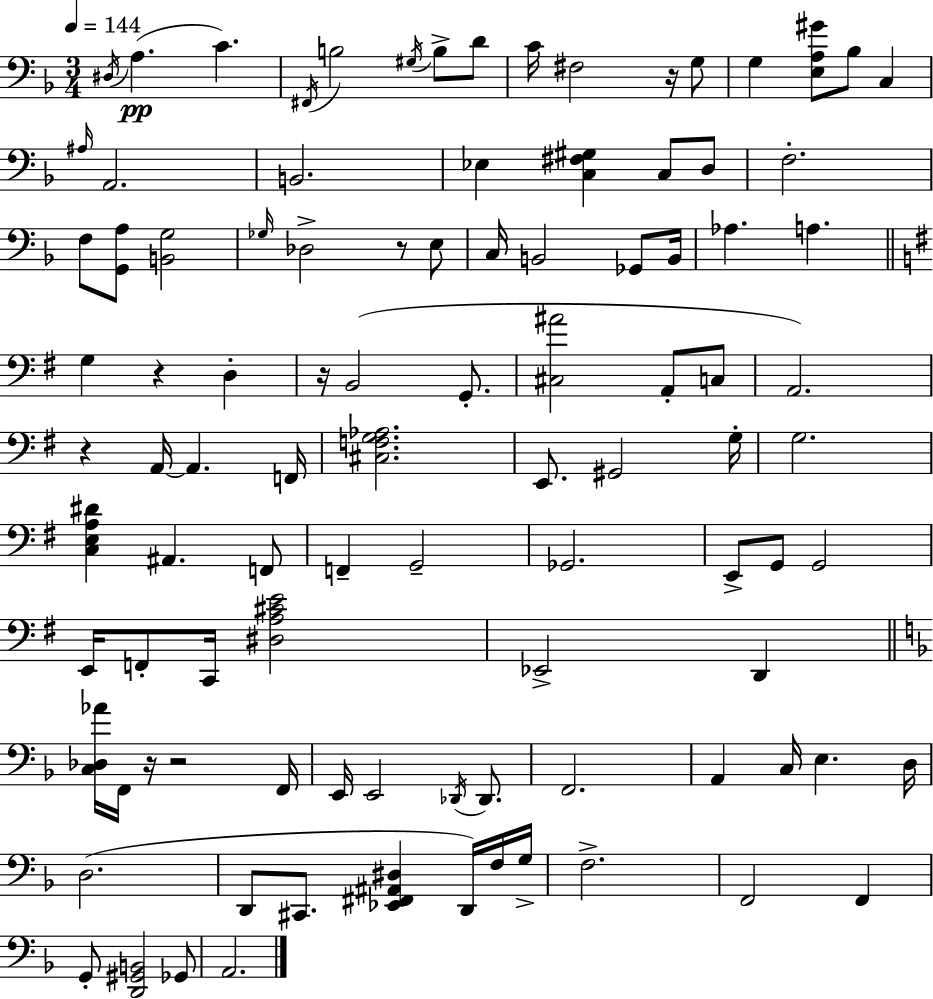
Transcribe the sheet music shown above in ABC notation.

X:1
T:
M:3/4
L:1/8
Q:1/4=144
K:Dm clef=bass
{/^D,/2} (!pp!A,3 C3) | {/^F,,/2} =B,4 {/^G,/2} !accent!=B, D | C/2 ^F,4 z/2 G, | G,2 [E,A,^G] B, C,2 |
{^A,/2} =A,,6 | =B,,6 | _E,2 [C,^F,^G,]2 C, D, | .F,6 |
F, [G,,A,] [=B,,G,]4 | {_G,/2} !accent!_D,4 z E, | C,/2 =B,,4 _G,, =B,,/2 | _A,3 =A,3 ||
K:Em clef=bass
G,2 z2 .D,2 | z/2 (B,,4 .G,,3/2 | [^C,^A]4 .=A,, =C, | A,,6) |
z2 A,,/2- A,,3 =F,,/2 | [^C,=F,G,_A,]6 | E,,3/2 ^G,,4 .=G,/2 | G,6 |
[C,E,A,^D]2 ^A,,3 =F,, | !tenuto!=F,,2 !tenuto!G,,4 | _G,,6 | !accent!E,, G,, G,,4 |
E,,/2 .=F,, C,,/2 [^D,A,^CE]4 | !accent!_E,,4 D,,2 ||
K:F clef=bass
[C,_D,_A]/2 F,,/2 z/2 z4 F,,/2 | E,,/2 E,,4 {/_D,,/2} _D,,3/2 | F,,6 | A,,2 C,/2 E,3 D,/2 |
(D,6 | D,, ^C,,3/2 [_E,,^F,,^A,,^D,]2 =D,,/2) =F,/2 !accent!G,/2 | !accent!F,6 | F,,4 F,,2 |
.G,, [D,,^G,,=B,,]4 _G,, | A,,6 |]